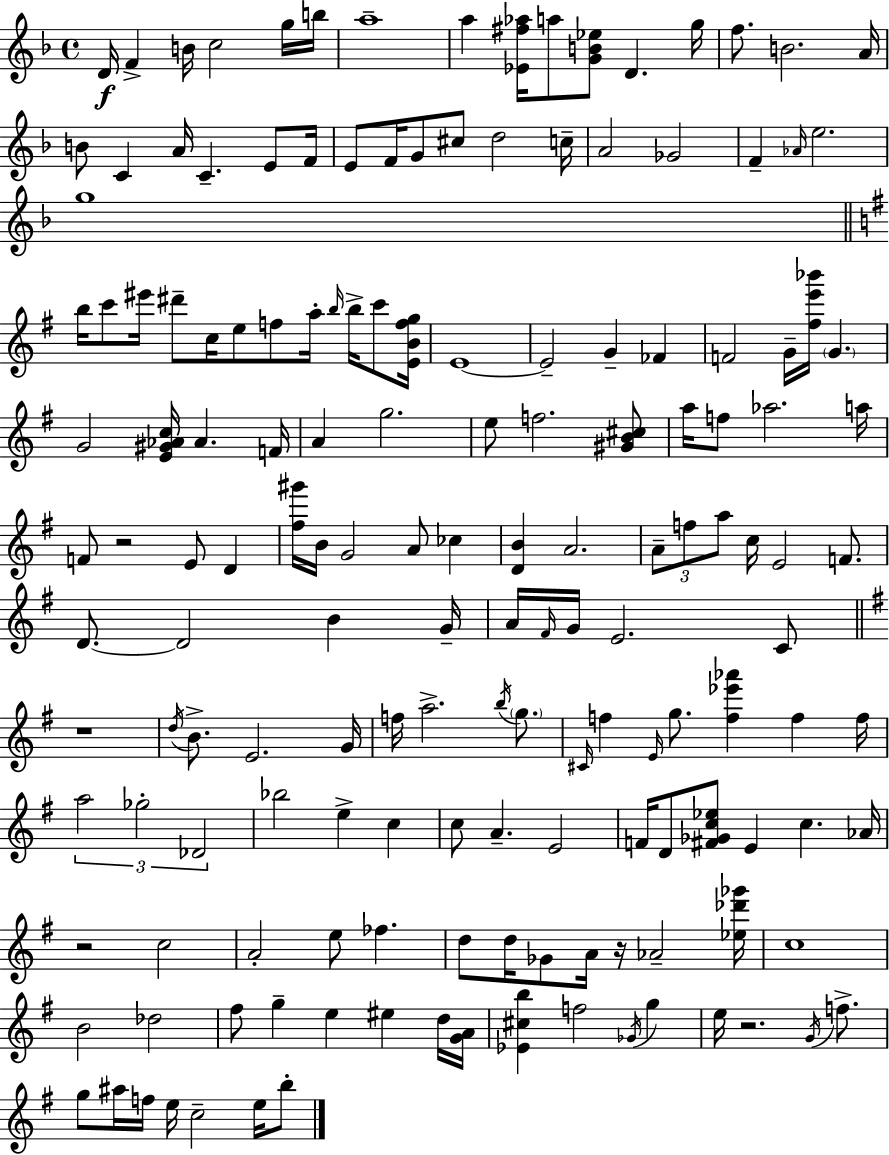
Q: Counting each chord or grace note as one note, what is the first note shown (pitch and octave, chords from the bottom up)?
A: D4